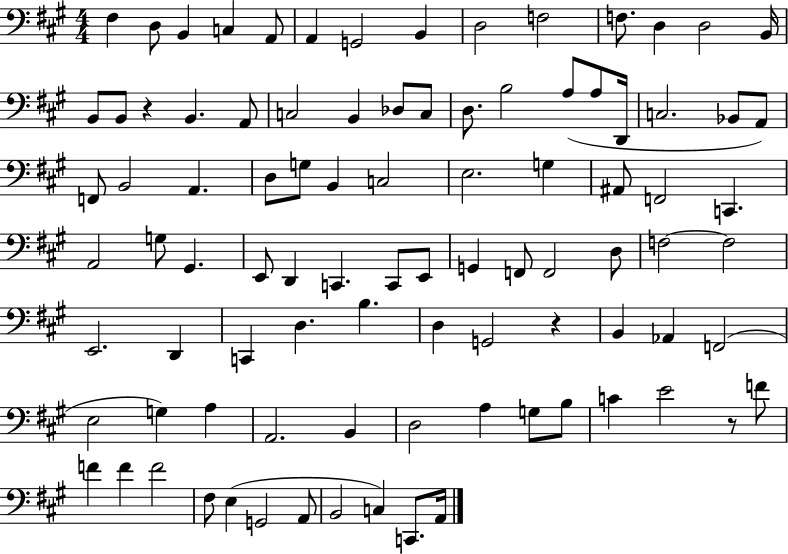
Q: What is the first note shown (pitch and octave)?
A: F#3